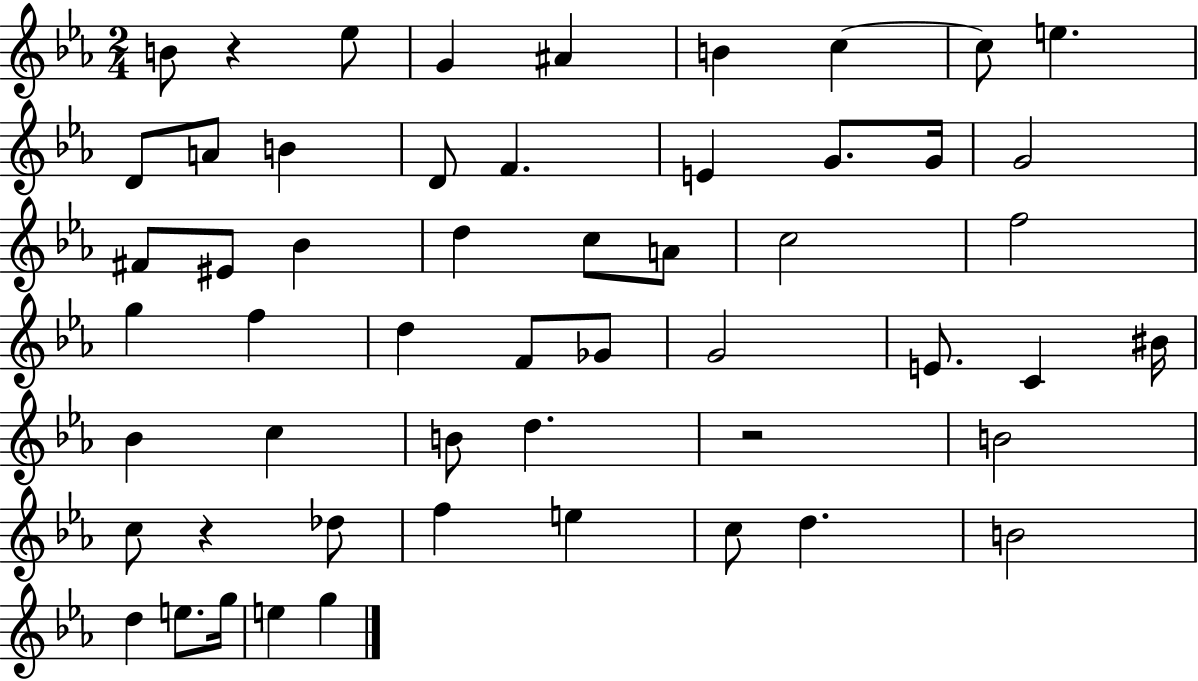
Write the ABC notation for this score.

X:1
T:
M:2/4
L:1/8
K:Eb
=B z2 e | G2 ^A2 | =B2 c2- | c =e3 |
D =A =B2 | D F3 | =E2 G3/2 G/2 | G4 |
^F ^E B2 | d2 c =A | c4 | f4 |
g2 f2 | d2 F _G | G4 | =E3/2 C2 ^B/2 |
B2 c2 | =B d3 | z4 | =B4 |
c z2 _d | f2 =e2 | c d3 | =B4 |
d2 =e3/2 g/2 | =e2 g2 |]